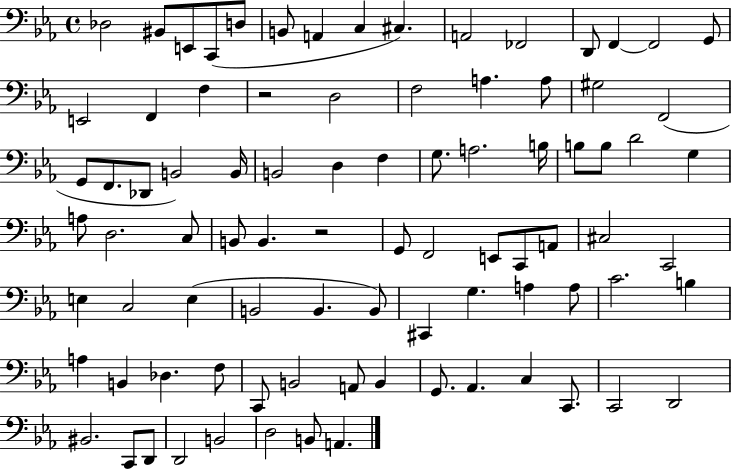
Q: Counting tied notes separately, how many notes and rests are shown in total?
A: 87